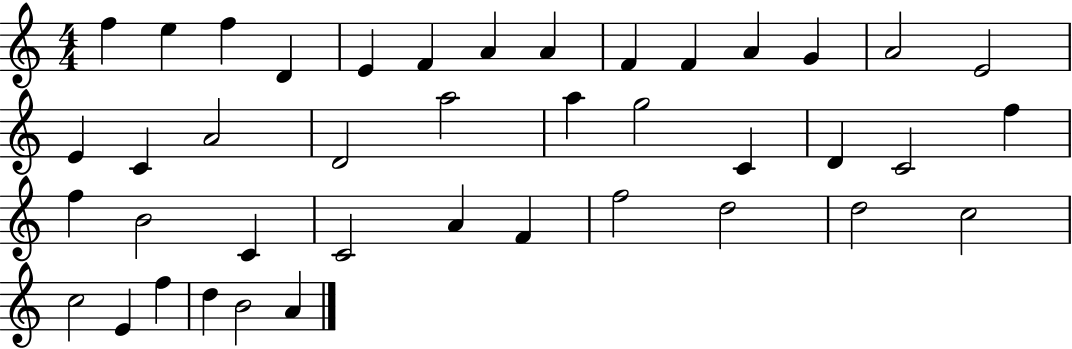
{
  \clef treble
  \numericTimeSignature
  \time 4/4
  \key c \major
  f''4 e''4 f''4 d'4 | e'4 f'4 a'4 a'4 | f'4 f'4 a'4 g'4 | a'2 e'2 | \break e'4 c'4 a'2 | d'2 a''2 | a''4 g''2 c'4 | d'4 c'2 f''4 | \break f''4 b'2 c'4 | c'2 a'4 f'4 | f''2 d''2 | d''2 c''2 | \break c''2 e'4 f''4 | d''4 b'2 a'4 | \bar "|."
}